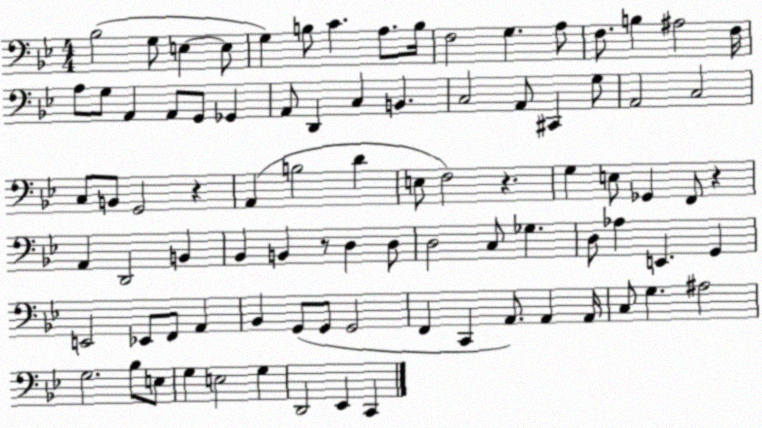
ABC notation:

X:1
T:
M:4/4
L:1/8
K:Bb clef=bass
(B,4 G, =E,2- =E, | G,2) =B, C3 A,3/2 =B,/2 | F,4 G,3 A, | F,3/2 =B,2 ^A,4 F,/2 |
A, G, A,,2 A,, G,, _G,,2 | A,, D,,2 C,2 =B,,3 | C,4 A,, ^C,,2 G, | A,,4 C,4 |
C, =B,, G,,4 z2 | (A,,2 =B,4 D2 | =E, F,4) z3 | G,2 =E, _G,,2 F,, z2 |
A,,2 D,,4 =B,,2 | B,,2 =B,,2 z D,2 D, | D,4 C, _G,3 | D, _A,2 =E,,3 G,,2 |
=E,,4 _E,, F,, A,,2 | B,,2 (G,, G,, G,,4 | F,,2 C,,2 A,,3/2) A,,2 A,,/2 | C, G,3 ^A,4 |
G,6 B, =E, | G,2 =E,4 G,2 | D,,4 E,,2 C,,2 |]